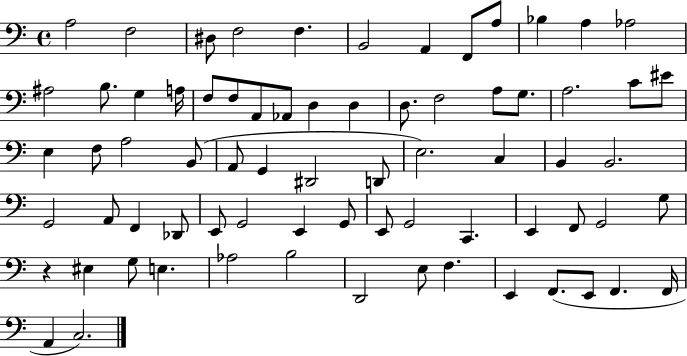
{
  \clef bass
  \time 4/4
  \defaultTimeSignature
  \key c \major
  a2 f2 | dis8 f2 f4. | b,2 a,4 f,8 a8 | bes4 a4 aes2 | \break ais2 b8. g4 a16 | f8 f8 a,8 aes,8 d4 d4 | d8. f2 a8 g8. | a2. c'8 eis'8 | \break e4 f8 a2 b,8( | a,8 g,4 dis,2 d,8 | e2.) c4 | b,4 b,2. | \break g,2 a,8 f,4 des,8 | e,8 g,2 e,4 g,8 | e,8 g,2 c,4. | e,4 f,8 g,2 g8 | \break r4 eis4 g8 e4. | aes2 b2 | d,2 e8 f4. | e,4 f,8.( e,8 f,4. f,16 | \break a,4 c2.) | \bar "|."
}